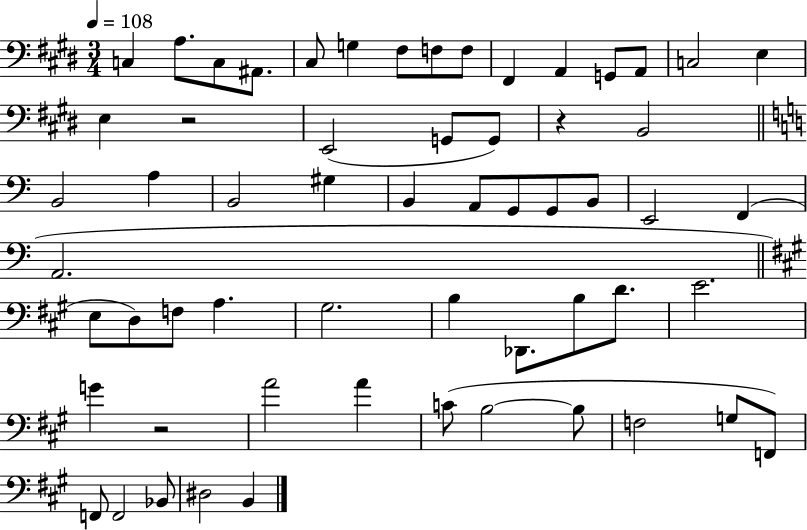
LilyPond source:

{
  \clef bass
  \numericTimeSignature
  \time 3/4
  \key e \major
  \tempo 4 = 108
  c4 a8. c8 ais,8. | cis8 g4 fis8 f8 f8 | fis,4 a,4 g,8 a,8 | c2 e4 | \break e4 r2 | e,2( g,8 g,8) | r4 b,2 | \bar "||" \break \key a \minor b,2 a4 | b,2 gis4 | b,4 a,8 g,8 g,8 b,8 | e,2 f,4( | \break a,2. | \bar "||" \break \key a \major e8 d8) f8 a4. | gis2. | b4 des,8. b8 d'8. | e'2. | \break g'4 r2 | a'2 a'4 | c'8( b2~ b8 | f2 g8 f,8) | \break f,8 f,2 bes,8 | dis2 b,4 | \bar "|."
}